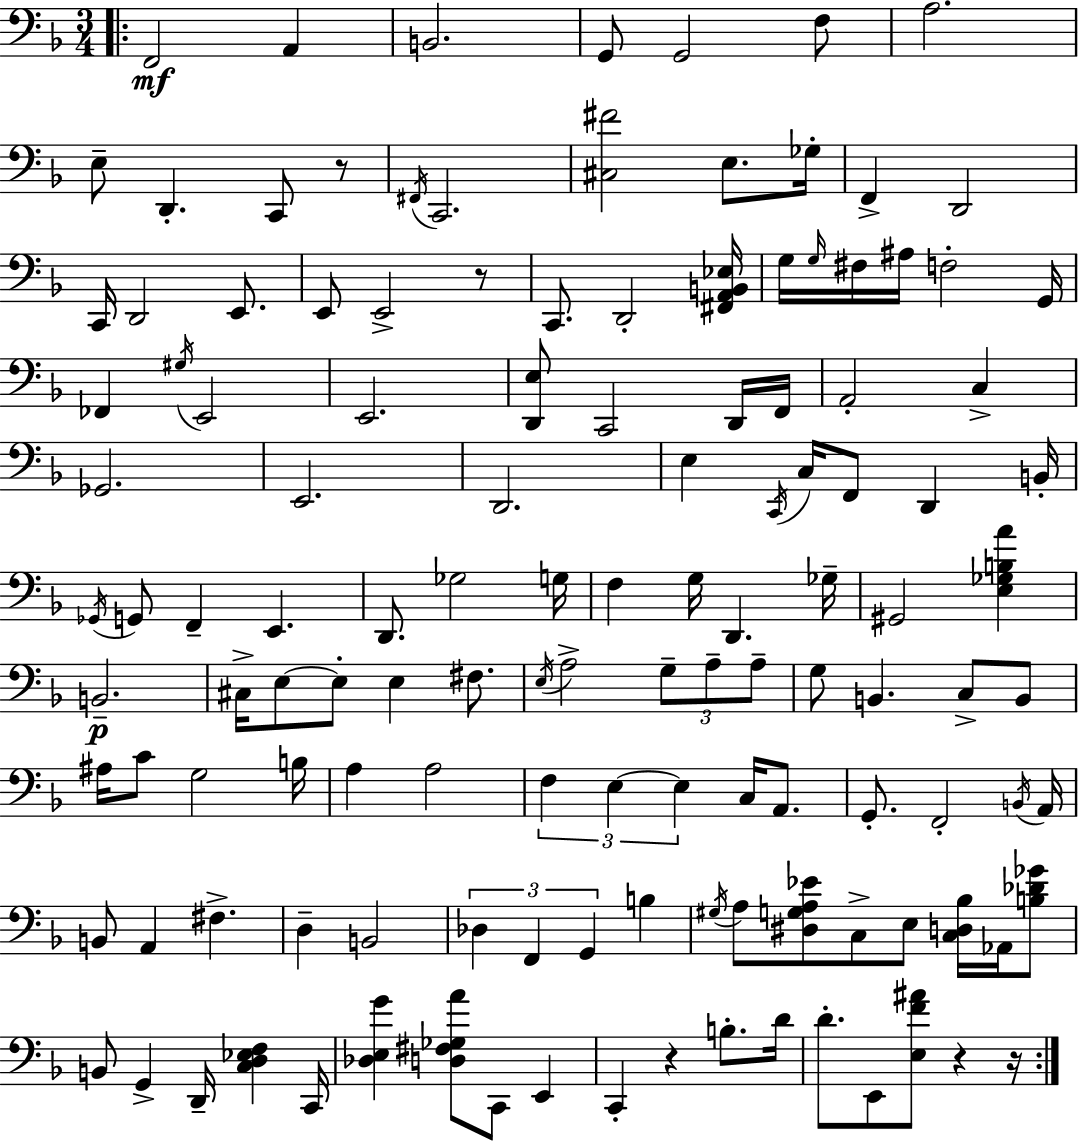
X:1
T:
M:3/4
L:1/8
K:Dm clef=bass
|: !mf!F,,4 A,,2 | =B,,6 | G,, G,,4 F, | A,6 |
!tenuto!E, .D,,3 C,, z | {/^F,,/2} C,,6 | [^C,^F]4 E,3/2 ._G,/2 | !accent!F,,2 D,,4 |
C,,/2 D,,4 E,,3/2 | E,, !accent!E,,4 z | C,,3/2 .D,,4 [^F,,A,,=B,,_E,]/2 | G,/2 {G,/2} ^F,/2 ^A,/2 .=F,4 G,,/2 |
_F,,2 {/^G,/2} E,,4 | E,,6 | [D,,E,] C,,4 D,,/2 F,,/2 | .A,,4 !accent!C,2 |
_G,,6 | E,,6 | D,,6 | E,2 {/C,,/2} C,/2 F,, D,,2 .=B,,/2 |
{/_G,,/2} =G,, !tenuto!F,,2 E,,3 | D,,3/2 _G,4 =G,/2 | F,2 G,/2 D,,3 !tenuto!_G,/2 | ^G,,4 [E,_G,=B,A]2 |
!p!!tenuto!=B,,6 | !accent!^C,/2 E,- .E, E,2 ^F,3/2 | {/E,/2} !accent!A,4 (3!tenuto!G, !tenuto!A, !tenuto!A, | G, =B,,3 !accent!C, =B,, |
^A,/2 C G,4 =B,/2 | A,2 A,4 | (3F,2 E,2- E,2 C,/2 A,,3/2 | .G,,3/2 .F,,4 {/=B,,/2} A,,/2 |
=B,, A,,2 !accent!^F,3 | !tenuto!D,2 =B,,4 | (3_D,2 F,,2 G,,2 =B,2 | {/^G,/2} A, [^D,=G,A,_E] !accent!C, =E, [C,=D,B,]/2 _A,,/2 [=B,_D_G] |
=B,, !accent!G,,2 !tenuto!D,,/2 [C,D,_E,F,]2 C,,/2 | [_D,E,G]2 [=D,^F,_G,A] C,, E,,2 | .C,,2 z2 .=B,3/2 D/2 | .D3/2 E,, [E,F^A] z2 z/2 :|